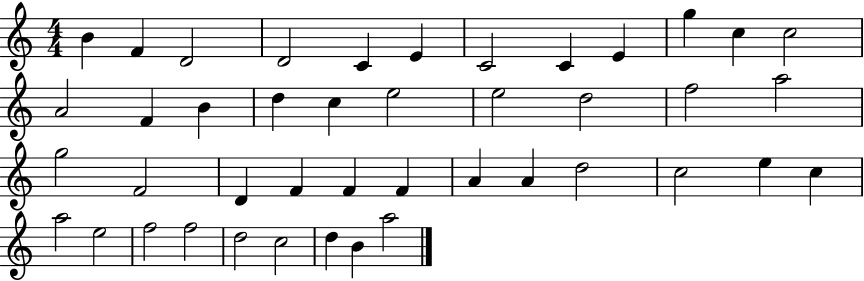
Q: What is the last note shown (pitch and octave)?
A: A5